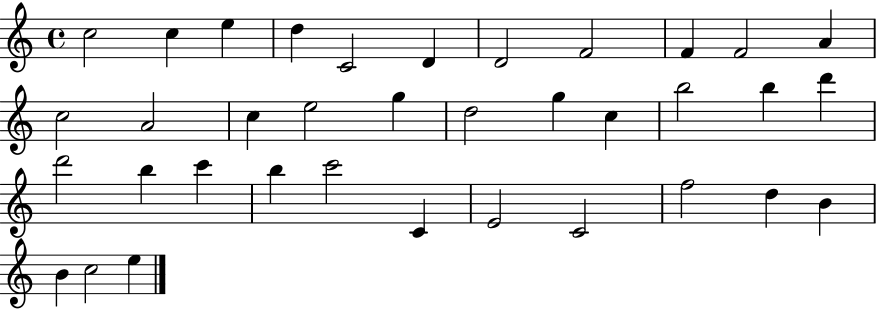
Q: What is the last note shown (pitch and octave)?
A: E5